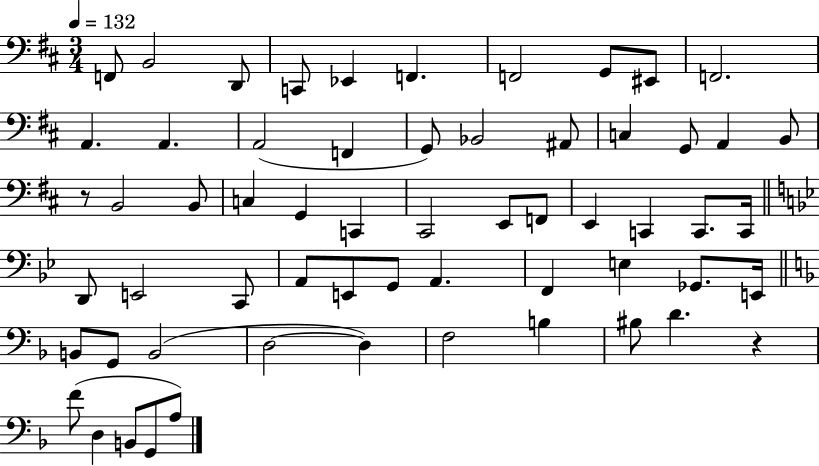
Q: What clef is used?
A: bass